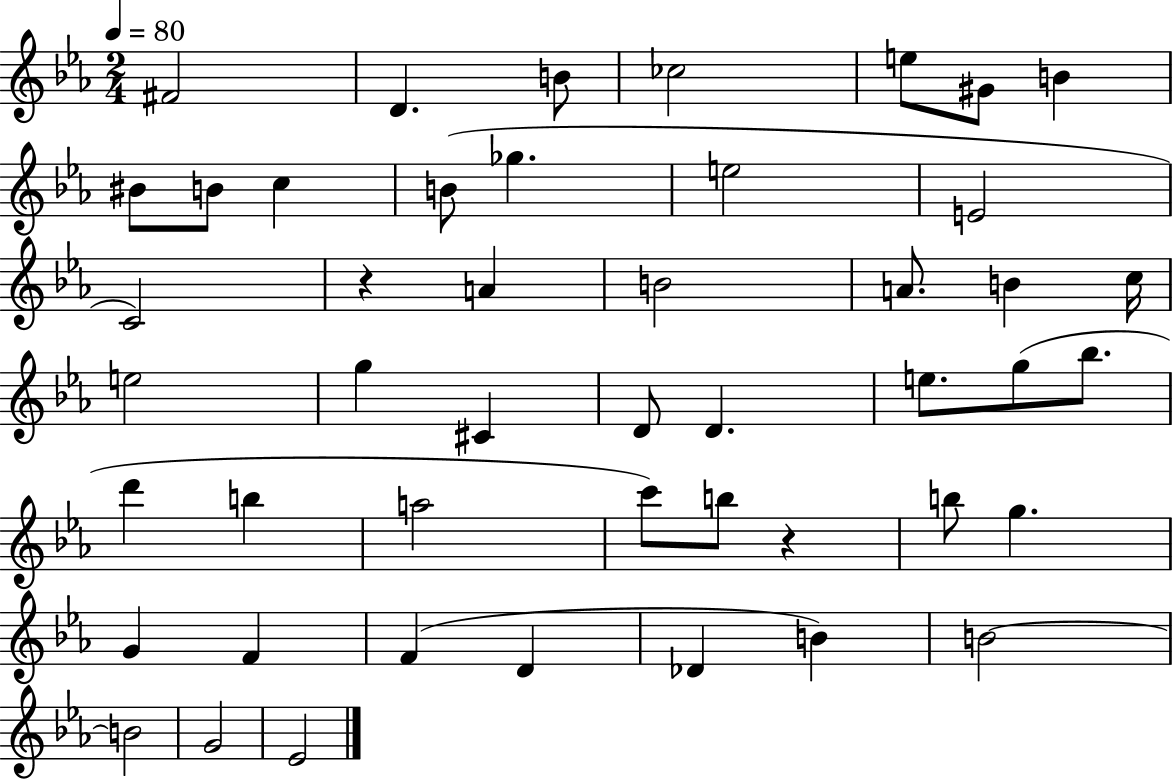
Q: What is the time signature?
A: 2/4